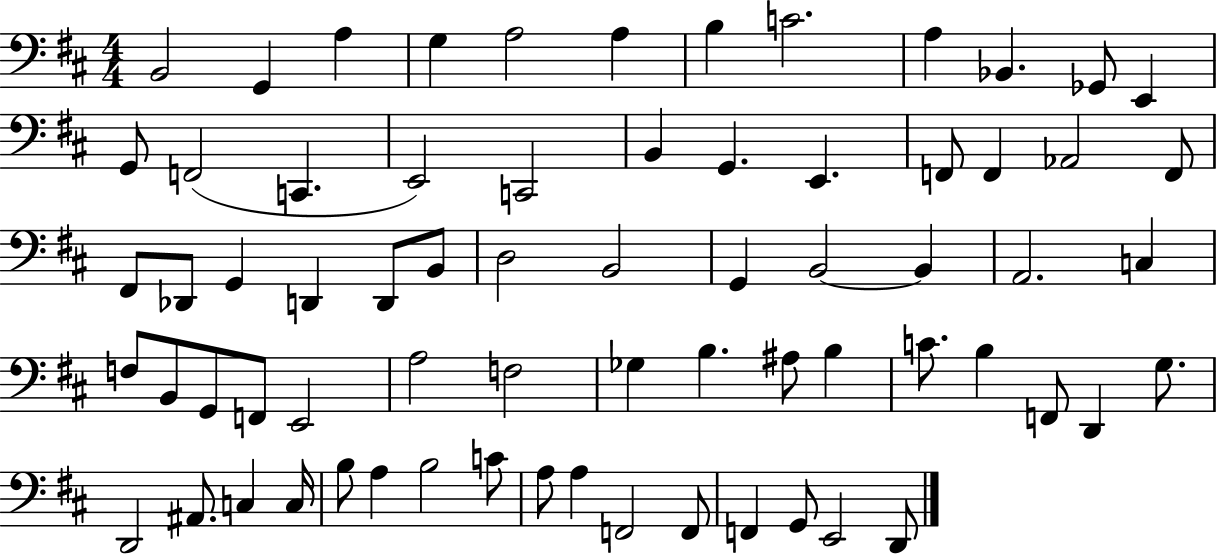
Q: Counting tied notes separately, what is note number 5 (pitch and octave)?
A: A3